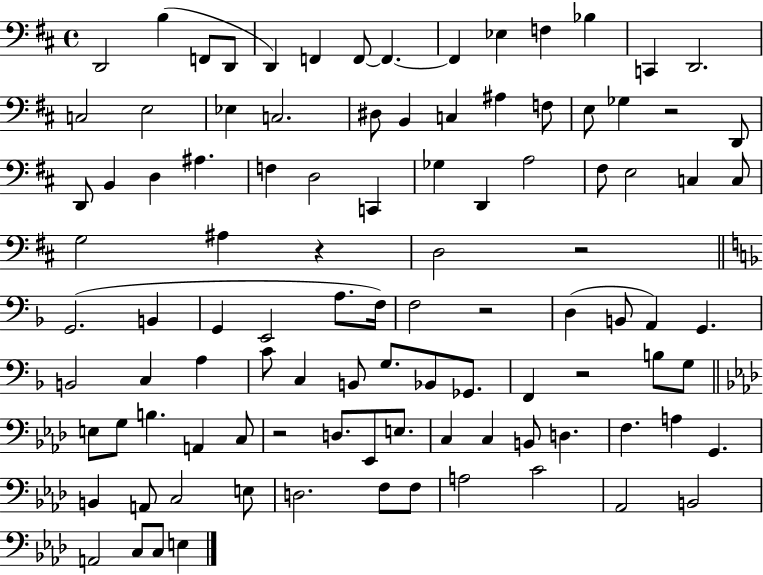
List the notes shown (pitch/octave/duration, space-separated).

D2/h B3/q F2/e D2/e D2/q F2/q F2/e F2/q. F2/q Eb3/q F3/q Bb3/q C2/q D2/h. C3/h E3/h Eb3/q C3/h. D#3/e B2/q C3/q A#3/q F3/e E3/e Gb3/q R/h D2/e D2/e B2/q D3/q A#3/q. F3/q D3/h C2/q Gb3/q D2/q A3/h F#3/e E3/h C3/q C3/e G3/h A#3/q R/q D3/h R/h G2/h. B2/q G2/q E2/h A3/e. F3/s F3/h R/h D3/q B2/e A2/q G2/q. B2/h C3/q A3/q C4/e C3/q B2/e G3/e. Bb2/e Gb2/e. F2/q R/h B3/e G3/e E3/e G3/e B3/q. A2/q C3/e R/h D3/e. Eb2/e E3/e. C3/q C3/q B2/e D3/q. F3/q. A3/q G2/q. B2/q A2/e C3/h E3/e D3/h. F3/e F3/e A3/h C4/h Ab2/h B2/h A2/h C3/e C3/e E3/q